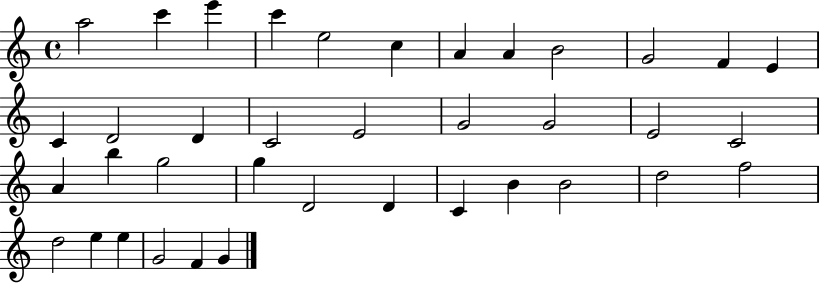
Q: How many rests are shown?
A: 0